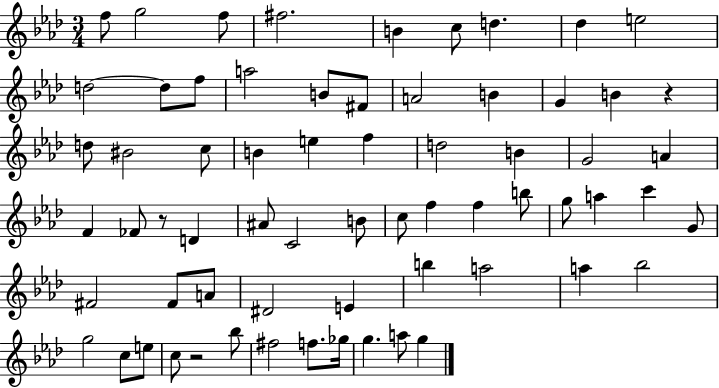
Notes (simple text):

F5/e G5/h F5/e F#5/h. B4/q C5/e D5/q. Db5/q E5/h D5/h D5/e F5/e A5/h B4/e F#4/e A4/h B4/q G4/q B4/q R/q D5/e B#4/h C5/e B4/q E5/q F5/q D5/h B4/q G4/h A4/q F4/q Fb4/e R/e D4/q A#4/e C4/h B4/e C5/e F5/q F5/q B5/e G5/e A5/q C6/q G4/e F#4/h F#4/e A4/e D#4/h E4/q B5/q A5/h A5/q Bb5/h G5/h C5/e E5/e C5/e R/h Bb5/e F#5/h F5/e. Gb5/s G5/q. A5/e G5/q